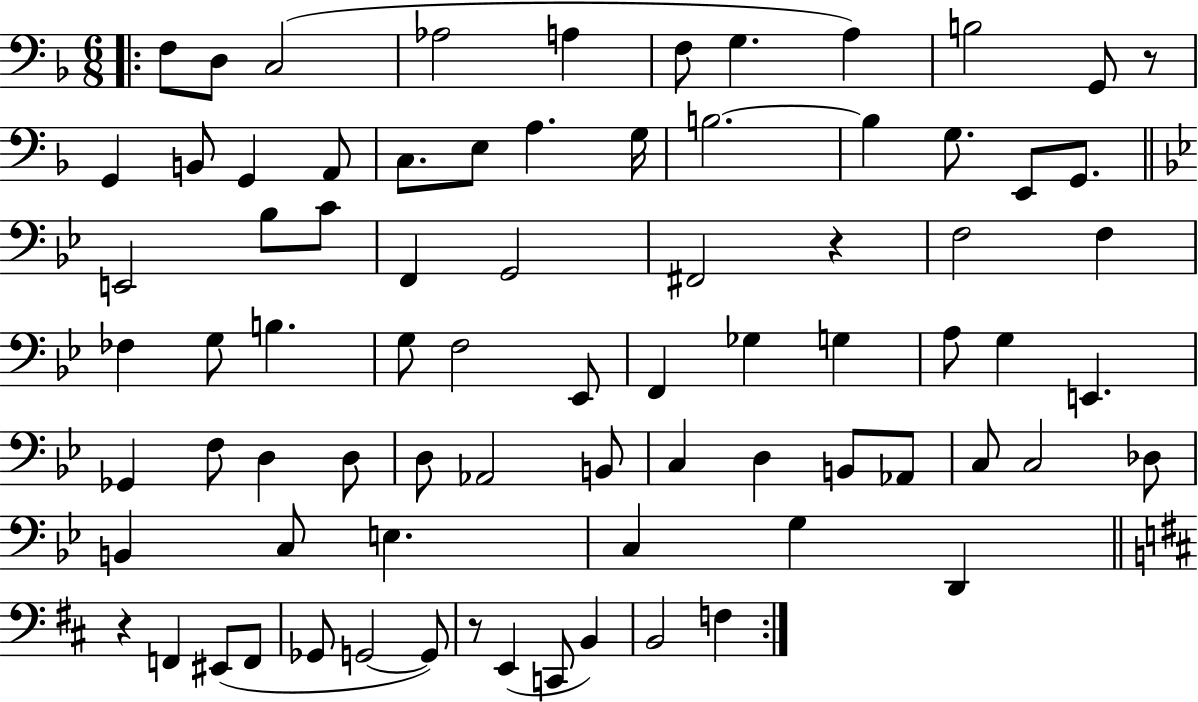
{
  \clef bass
  \numericTimeSignature
  \time 6/8
  \key f \major
  \repeat volta 2 { \bar ".|:" f8 d8 c2( | aes2 a4 | f8 g4. a4) | b2 g,8 r8 | \break g,4 b,8 g,4 a,8 | c8. e8 a4. g16 | b2.~ | b4 g8. e,8 g,8. | \break \bar "||" \break \key bes \major e,2 bes8 c'8 | f,4 g,2 | fis,2 r4 | f2 f4 | \break fes4 g8 b4. | g8 f2 ees,8 | f,4 ges4 g4 | a8 g4 e,4. | \break ges,4 f8 d4 d8 | d8 aes,2 b,8 | c4 d4 b,8 aes,8 | c8 c2 des8 | \break b,4 c8 e4. | c4 g4 d,4 | \bar "||" \break \key b \minor r4 f,4 eis,8( f,8 | ges,8 g,2~ g,8) | r8 e,4( c,8 b,4) | b,2 f4 | \break }
}